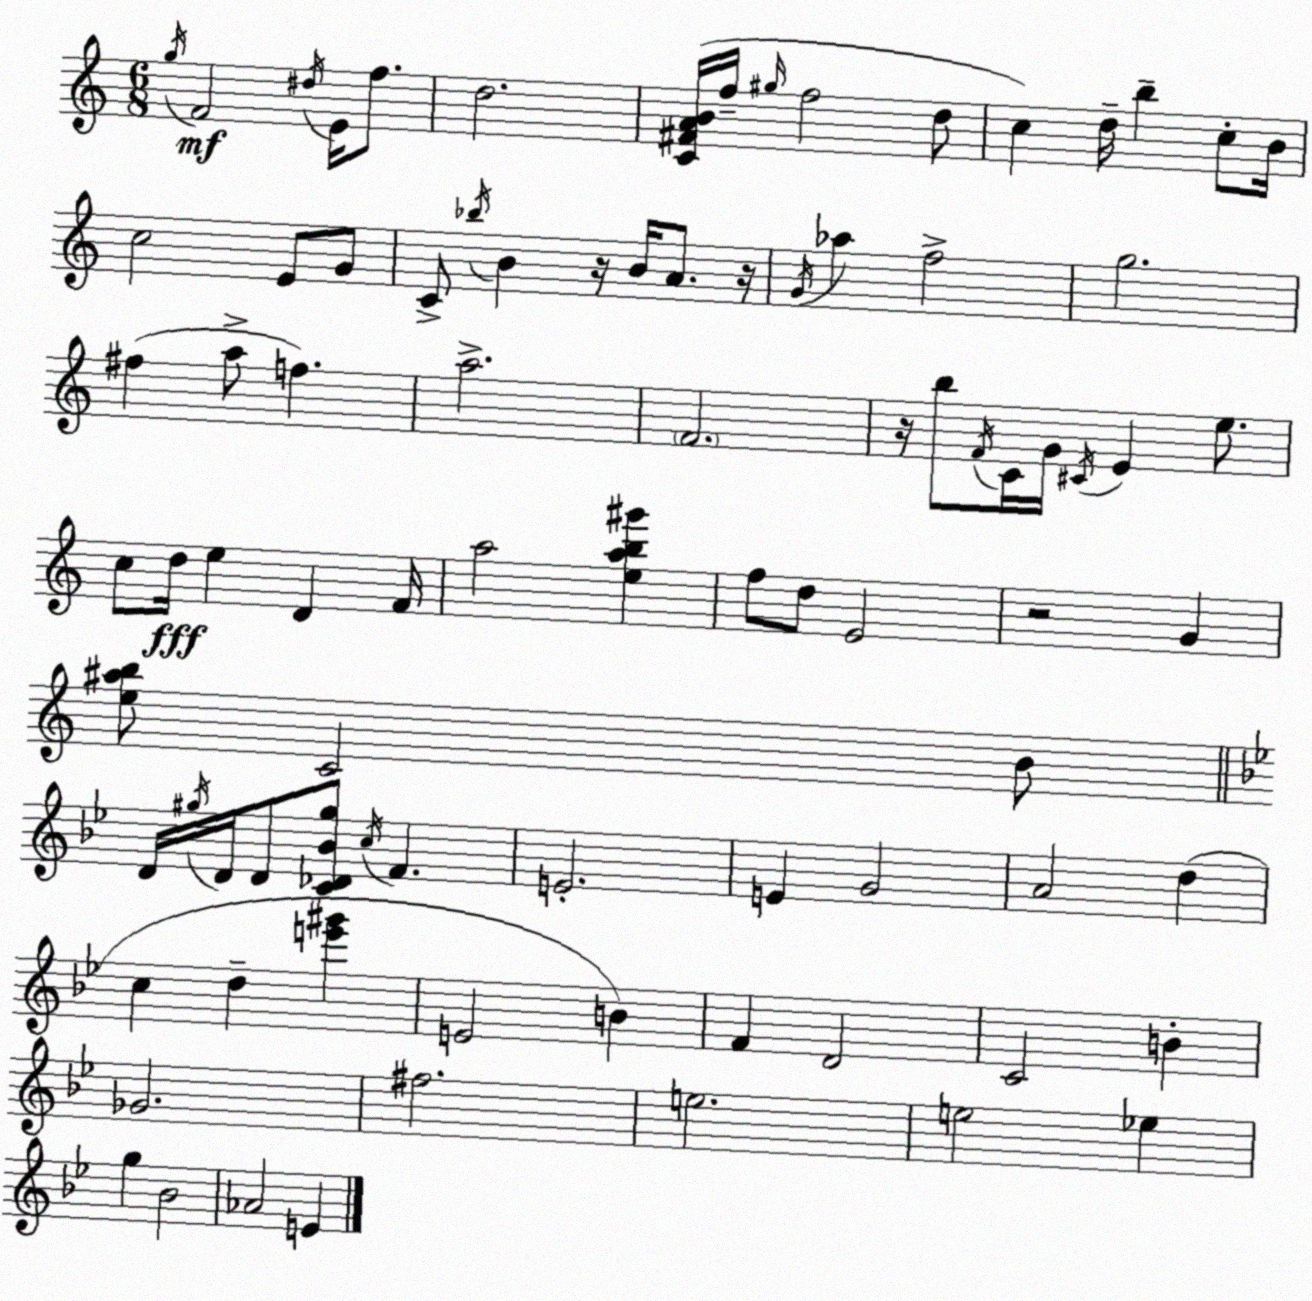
X:1
T:
M:6/8
L:1/8
K:Am
{/g/2} !mf!F4 {/^d/2} E/2 f3/2 | d6 | ([C^FAB]/2 !tenuto!=f/2 {^g/2} =f4 d | c2) !tenuto!d/2 !tenuto!b2 .c B/2 |
c4 E G | !accent!C {/_b/2} =B2 z/2 =B/2 A3/2 z/2 | {/G/2} _a2 !accent!f4 | g6 |
(^f2 !accent!a =f3) | !accent!a6 | F6 | z/2 b {/F/2} C/2 G/2 {/^C/2} E2 e3/2 |
c !fff!d/2 e2 D2 F/2 | a4 [eab^g']2 | f d E4 | z4 G2 |
[e^ab] C4 B ||
K:Gm
D/2 {/^g/2} D/2 D [C_DB^g] {/c/2} F3 | .=E6 | =E2 G4 | A4 (d2 |
c2 !tenuto!d2 [=e'^g']2 | =E4 =B2) | F2 D4 | C4 .=B2 |
_G6 | ^f6 | =e6 | =e4 _e2 |
g2 B4 | _A4 =E2 |]